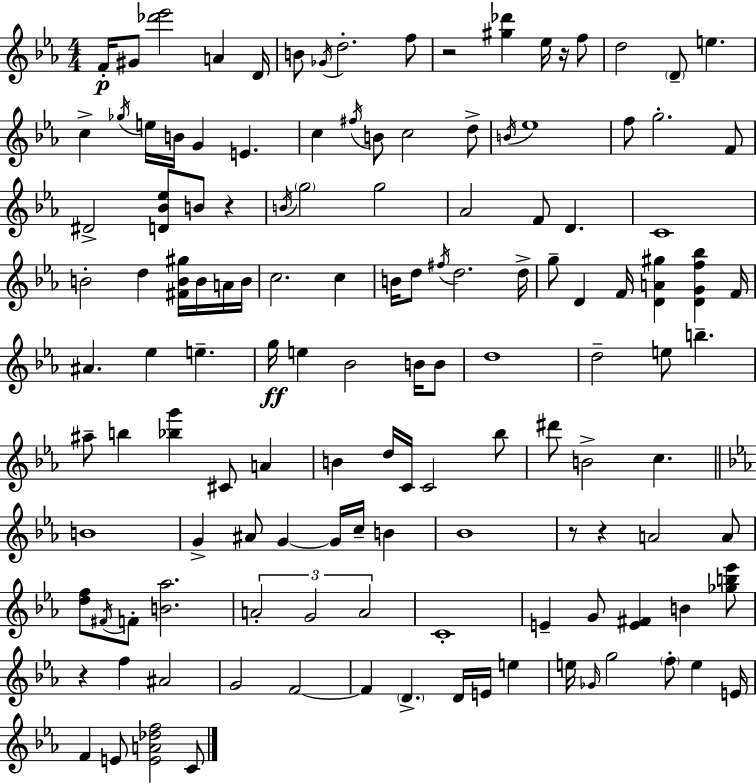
F4/s G#4/e [Db6,Eb6]/h A4/q D4/s B4/e {Gb4/s} D5/h. F5/e R/h [G#5,Db6]/q Eb5/s R/s F5/e D5/h D4/e E5/q. C5/q {Gb5/s} E5/s B4/s G4/q E4/q. C5/q {F#5/s} B4/e C5/h D5/e {B4/s} Eb5/w F5/e G5/h. F4/e D#4/h [D4,Bb4,Eb5]/e B4/e R/q {B4/s} G5/h G5/h Ab4/h F4/e D4/q. C4/w B4/h D5/q [F#4,B4,G#5]/s B4/s A4/s B4/s C5/h. C5/q B4/s D5/e {F#5/s} D5/h. D5/s G5/e D4/q F4/s [D4,A4,G#5]/q [D4,G4,F5,Bb5]/q F4/s A#4/q. Eb5/q E5/q. G5/s E5/q Bb4/h B4/s B4/e D5/w D5/h E5/e B5/q. A#5/e B5/q [Bb5,G6]/q C#4/e A4/q B4/q D5/s C4/s C4/h Bb5/e D#6/e B4/h C5/q. B4/w G4/q A#4/e G4/q G4/s C5/s B4/q Bb4/w R/e R/q A4/h A4/e [D5,F5]/e {F#4/s} F4/e [B4,Ab5]/h. 3(A4/h G4/h A4/h) C4/w E4/q G4/e [E4,F#4]/q B4/q [Gb5,B5,Eb6]/e R/q F5/q A#4/h G4/h F4/h F4/q D4/q. D4/s E4/s E5/q E5/s {Gb4/s} G5/h F5/e E5/q E4/s F4/q E4/e [E4,A4,Db5,F5]/h C4/e